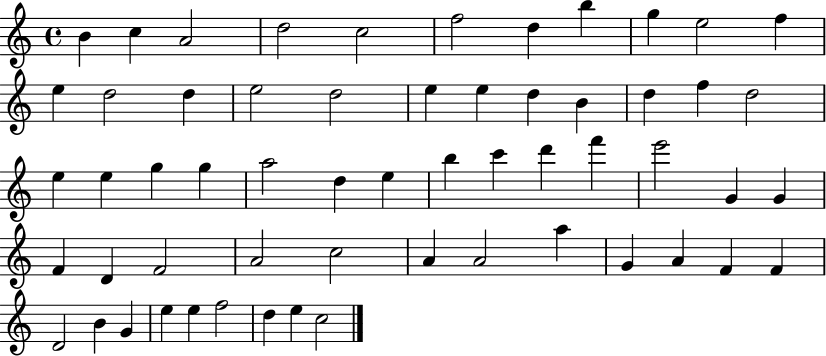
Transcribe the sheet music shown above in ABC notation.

X:1
T:
M:C
L:1/8
K:C
B2 c2 A4 | d4 c4 | f4 d2 b2 | g2 e4 f2 |
e2 d4 d2 | e4 d4 | e2 e2 d2 B2 | d2 f2 d4 |
e2 e2 g2 g2 | a4 d2 e2 | b2 c'2 d'2 f'2 | e'4 G2 G2 |
F2 D2 F4 | A4 c4 | A2 A4 a2 | G2 A2 F2 F2 |
D4 B2 G2 | e2 e2 f4 | d2 e2 c4 |]